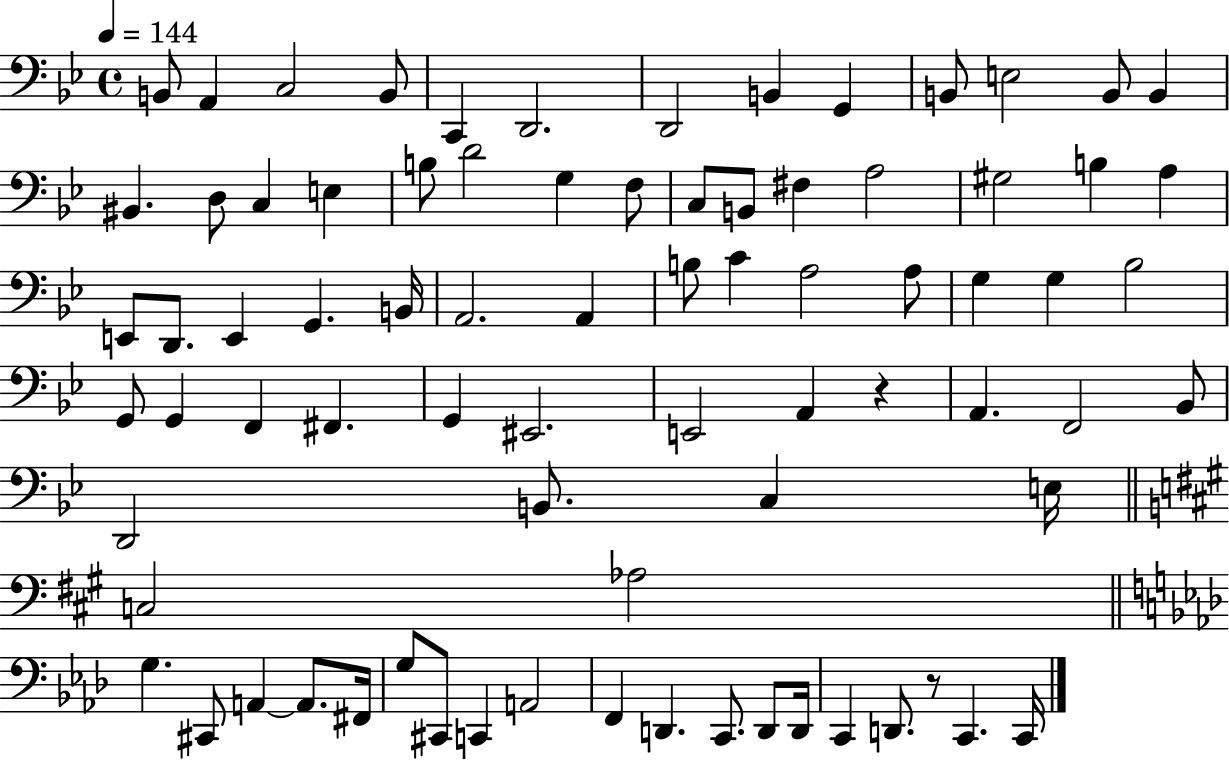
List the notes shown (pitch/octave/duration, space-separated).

B2/e A2/q C3/h B2/e C2/q D2/h. D2/h B2/q G2/q B2/e E3/h B2/e B2/q B#2/q. D3/e C3/q E3/q B3/e D4/h G3/q F3/e C3/e B2/e F#3/q A3/h G#3/h B3/q A3/q E2/e D2/e. E2/q G2/q. B2/s A2/h. A2/q B3/e C4/q A3/h A3/e G3/q G3/q Bb3/h G2/e G2/q F2/q F#2/q. G2/q E#2/h. E2/h A2/q R/q A2/q. F2/h Bb2/e D2/h B2/e. C3/q E3/s C3/h Ab3/h G3/q. C#2/e A2/q A2/e. F#2/s G3/e C#2/e C2/q A2/h F2/q D2/q. C2/e. D2/e D2/s C2/q D2/e. R/e C2/q. C2/s